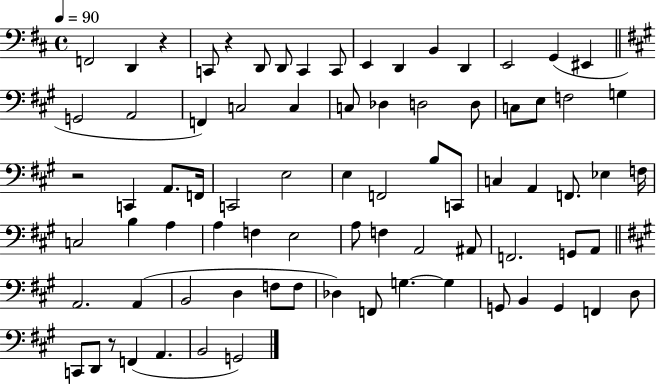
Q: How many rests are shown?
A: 4